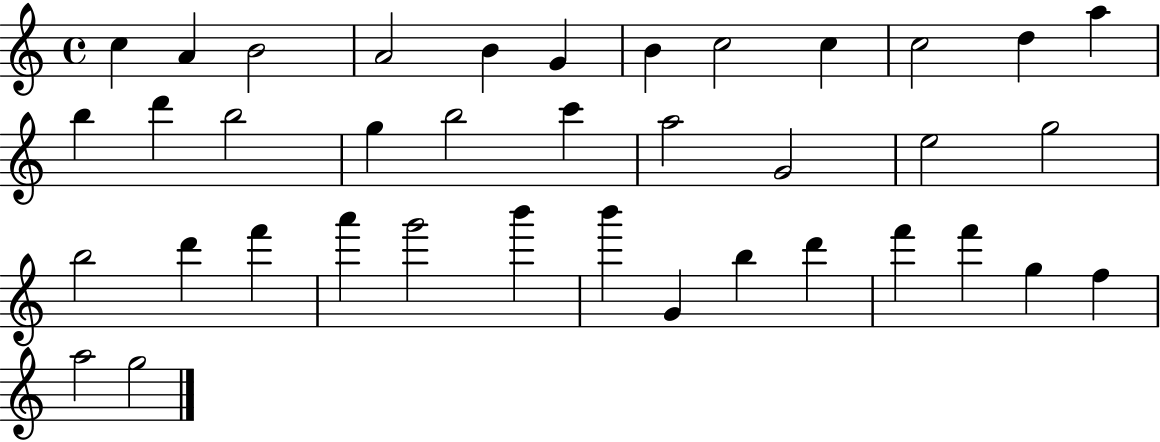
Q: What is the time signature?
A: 4/4